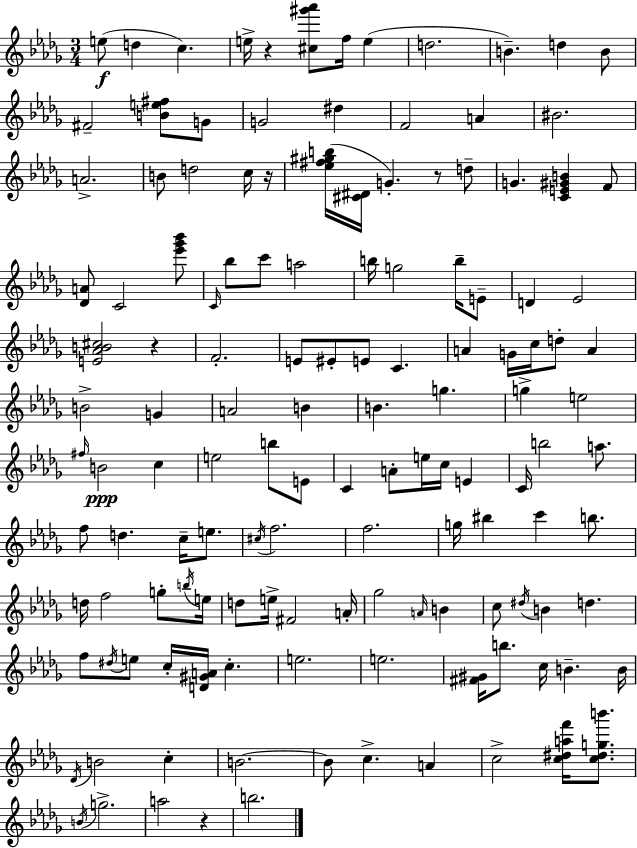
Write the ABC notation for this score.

X:1
T:
M:3/4
L:1/8
K:Bbm
(!f!=e =d2 c3) | !accent!=e/2 z2 [^c^g'a'] f/2 (=e2 | =d6 | !tenuto!=B3) =d2 =B |
!tenuto!^F4 [=B=e^f] =G | =G4 ^d2 | F4 =A2 | ^B6 |
!accent!=A6 | =B =d4 c/2 z/2 | ([e^f^g=b]/2 [^C^D]/2 .=G3) z !tenuto!=d | =G3 [C=E^G=B]2 F |
[D=A] C4 [e'g'b'] | {C/2} b c' =a4 | =b/2 =g4 !tenuto!=b/2 !tenuto!=E | =D2 E4 |
[=EA=B^c]4 z2 | .F6 | =E .^E =E C3 | =A2 =G/2 c/2 .=d =A2 |
!accent!=B4 =G2 | =A4 =B2 | =B3 =g3 | !accent!=g2 =e4 |
{^f/2} !ppp!=B4 c2 | =e4 =b =E | C2 .=A =e/2 c/2 =E2 | C/2 =b4 =a3/2 |
f =d3 !tenuto!c/2 =e3/2 | {/^c/2} f6 | f6 | =g/2 ^b2 c'2 =b3/2 |
=d/2 f4 .=g {/=b/2} =e/2 | =d !accent!=e/2 ^F4 .=A/2 | g4 {=A/2} =B2 | c {/^d/2} =B2 =d3 |
f {/^d/2} =e .c/2 [=D^G=A]/2 .c3 | =e6 | =e6 | [^F^G]/2 =b3/2 c/2 !tenuto!=B3 =B/2 |
{/D/2} =B4 .c2 | =B6- | =B !accent!c3 =A2 | !accent!c4 [c^d=af']/2 [c^d=g=b']3/2 |
{/=B/2} !accent!=g6 | =a4 z2 | =b6 |]